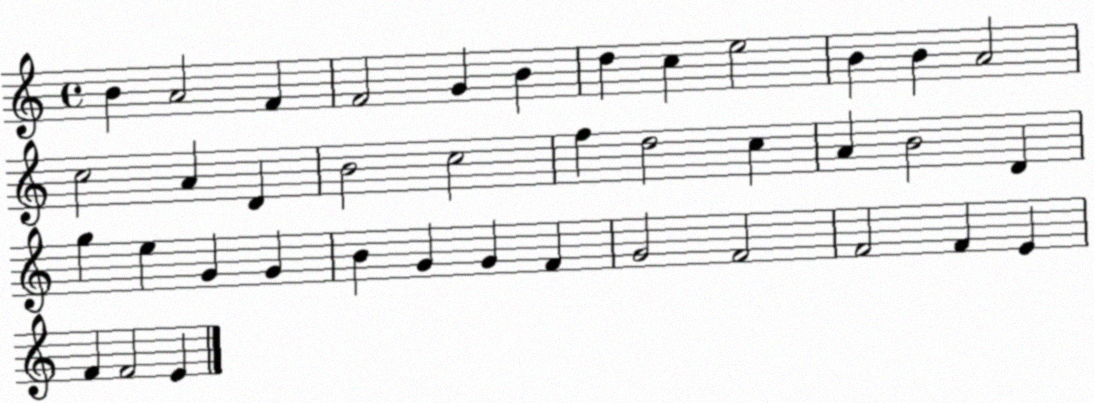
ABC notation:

X:1
T:
M:C
L:1/8
K:C
B2 A4 F2 | F4 G2 B2 | d2 c2 e4 | B2 B2 A4 |
c4 A2 D2 | B4 c4 | f2 d4 c2 | A2 B4 D2 |
g2 e2 G2 G2 | B2 G2 G2 F2 | G4 F4 | F4 F2 E2 |
F2 F4 E2 |]